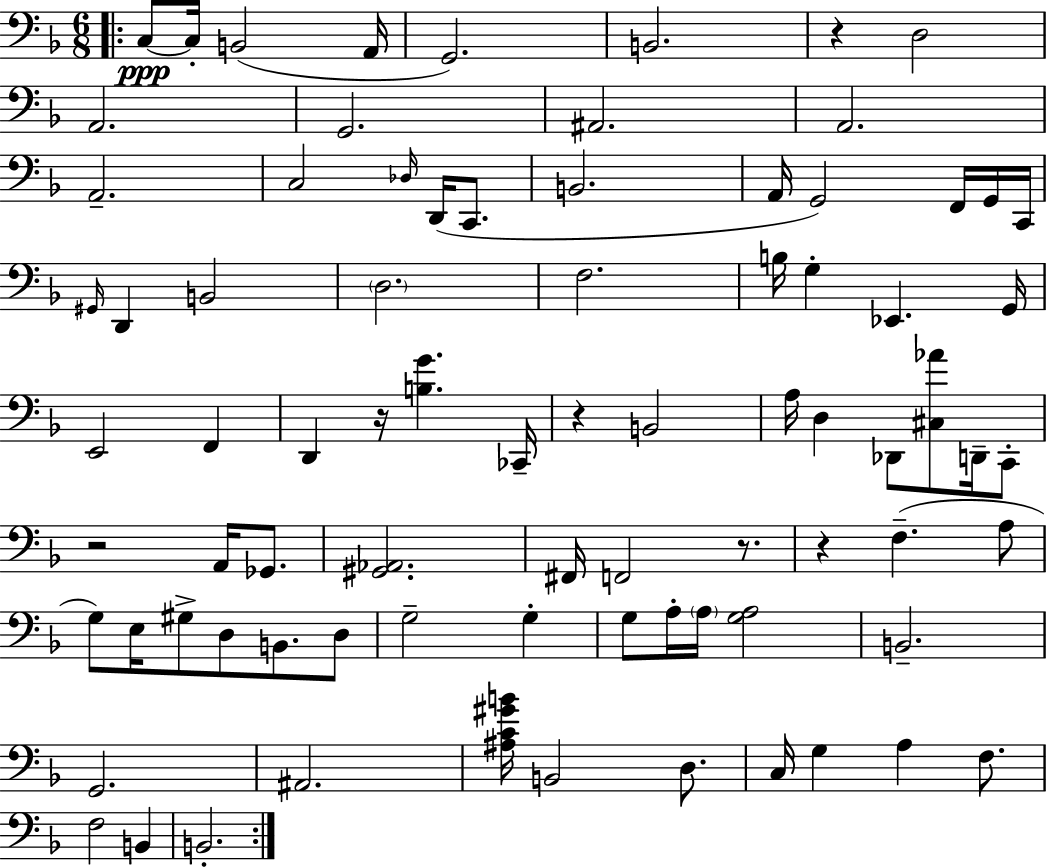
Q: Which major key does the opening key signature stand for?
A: F major